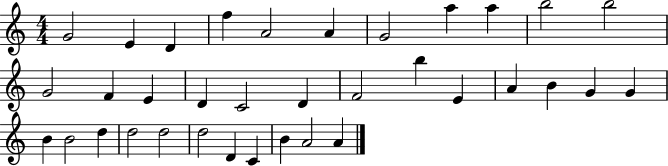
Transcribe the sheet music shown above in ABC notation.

X:1
T:
M:4/4
L:1/8
K:C
G4 E2 D2 | f2 A4 A2 | G4 a2 a2 | b4 b4 |
G4 F2 E2 | D2 C4 D2 | F4 b2 E2 | A2 B2 G2 G2 |
B2 B4 d2 | d4 d4 | d4 D2 C2 | B2 A4 A2 |]